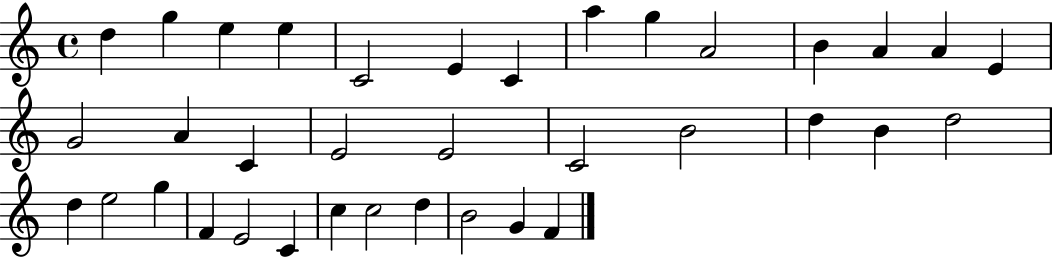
D5/q G5/q E5/q E5/q C4/h E4/q C4/q A5/q G5/q A4/h B4/q A4/q A4/q E4/q G4/h A4/q C4/q E4/h E4/h C4/h B4/h D5/q B4/q D5/h D5/q E5/h G5/q F4/q E4/h C4/q C5/q C5/h D5/q B4/h G4/q F4/q